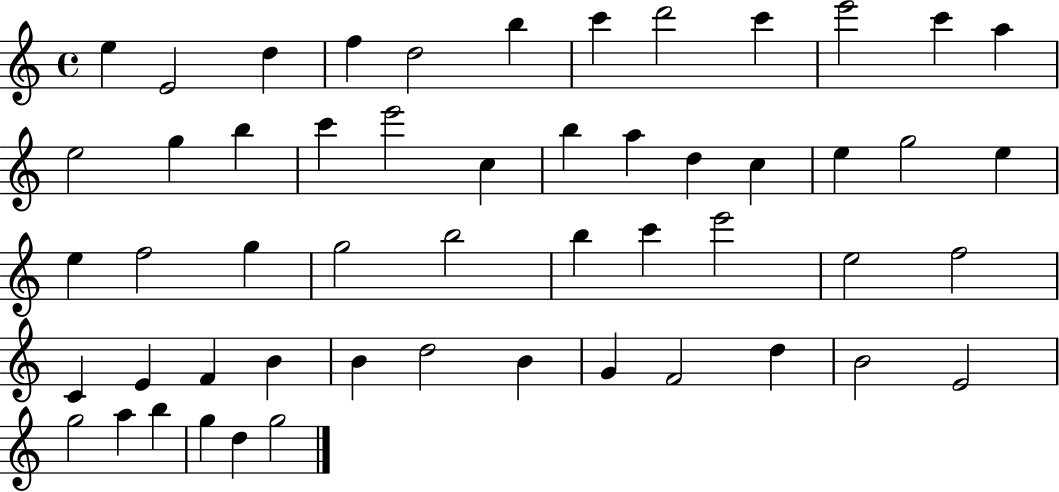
X:1
T:
M:C
L:1/8
K:C
e2 E4 d2 | f2 d4 b2 | c'2 d'4 c'2 | e'4 c'2 a2 |
e4 g2 b2 | c'2 e'4 c2 | b2 a2 d2 c2 | e2 g4 e2 |
e2 f4 g2 | g4 b4 | b2 c'2 e'4 | e4 f4 |
C2 E2 F2 B2 | B2 d4 B2 | G2 F4 d2 | B4 E4 |
g4 a2 b2 | g2 d2 g4 |]